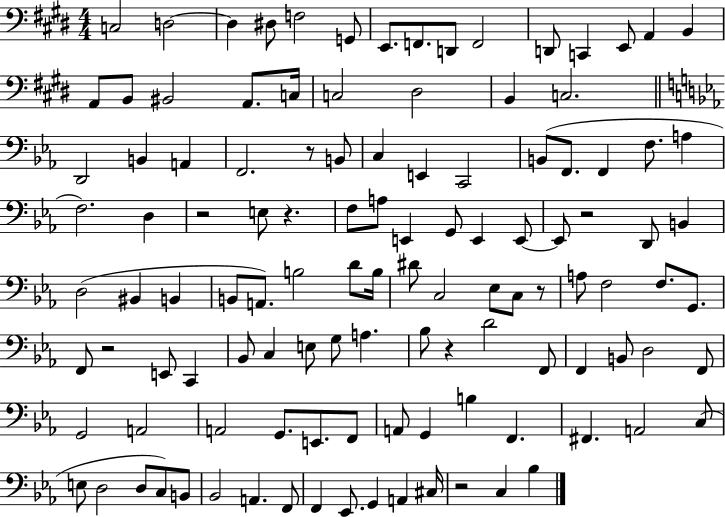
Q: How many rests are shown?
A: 8